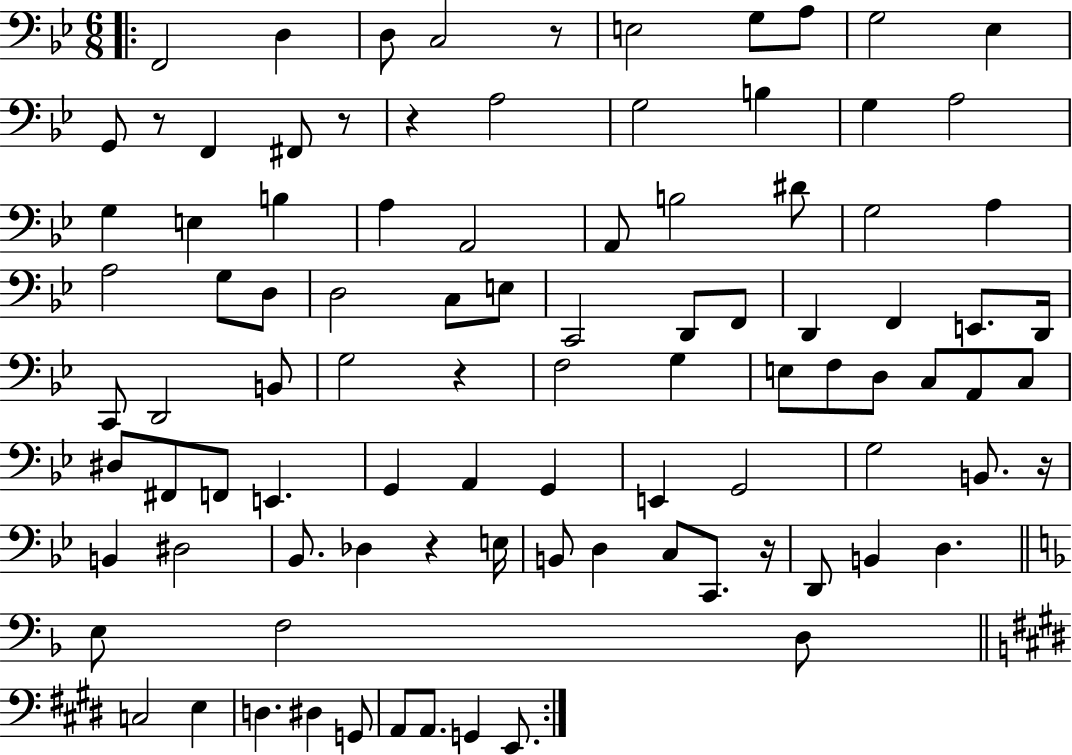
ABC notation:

X:1
T:
M:6/8
L:1/8
K:Bb clef=bass
|: F,,4 D,2 | D, C,4 z | =E,4 G, A, | G,4 E,2 |
G,, z F,,2 ^F,, z | z2 A,4 | G,4 =B,2 | G,2 A,4 |
G,2 =E,2 =B,2 | A,2 A,,4 | A,, =B,4 ^D | G,4 A,2 |
A,4 G, D, | D,4 C, =E, | C,,4 D,, F,, | D,,2 F,,2 =E,,3/2 D,,/2 |
C,, D,,4 =B,, | G,4 z2 | F,4 G,2 | =E, F, D, C, A,, C, |
^D, ^F,, =F,, =E,,3 | G,,2 A,,2 G,,2 | =E,,2 G,,4 | G,4 =B,,3/2 z/2 |
=B,,2 ^D,4 | B,,3/2 _D,2 z2 =E,/2 | =B,, D,2 C, C,,3/2 z/2 | D,, =B,,2 D,3 ||
K:F clef=bass
E, F,4 D, ||
K:E clef=bass
=C,4 E,2 | =D,3 ^D,2 =G,, | A,, A,,3/2 =G,,2 E,,3/2 :|